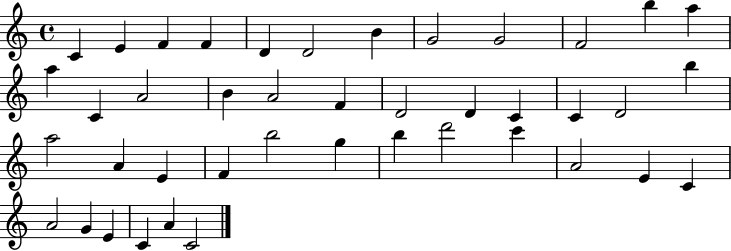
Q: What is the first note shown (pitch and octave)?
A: C4